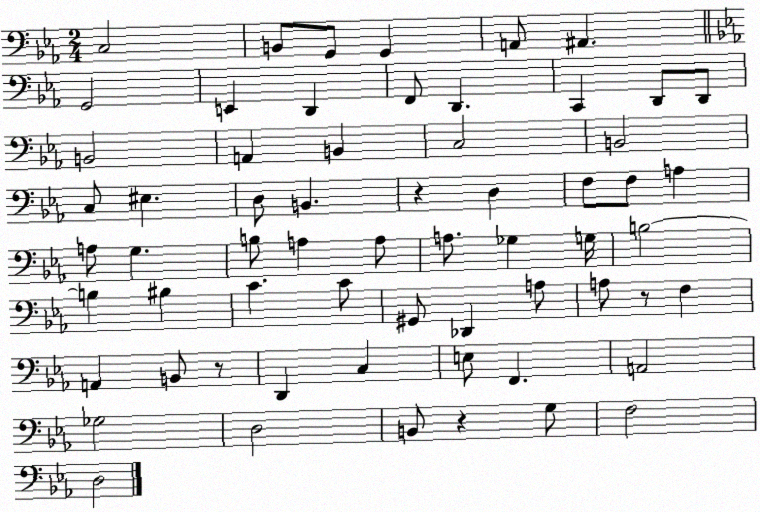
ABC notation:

X:1
T:
M:2/4
L:1/8
K:Eb clef=bass
C,4 | =B,, G,, G,,2 | =A,, ^A,,3 ||
K:Eb clef=bass
G,,4 | =E,,2 D,,2 | F,, D,,3 | C,,2 D,, D,, |
=B,,4 | =A,,2 =B,,2 | C,4 | =B,,4 |
C, ^E,3 | D, =B,,3 | z2 D,2 | F, F, =A,2 |
=A, G,3 | =B, =A,2 =A, | =A,3/2 _G,2 =G,/2 | =B,4- |
=B,2 ^B,2 | C3 C | ^G,, _D,,2 =A, | =A, z F,2 |
=A,,2 =B,, z | D,,2 C,2 | =E, F,,3 | =A,,4 |
_G,4 | D,4 | =B,, z2 G, | F,4 |
D,4 |]